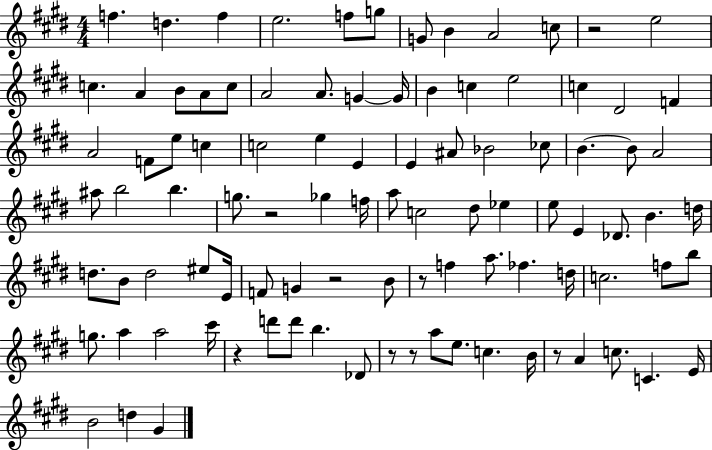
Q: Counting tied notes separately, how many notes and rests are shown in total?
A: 97